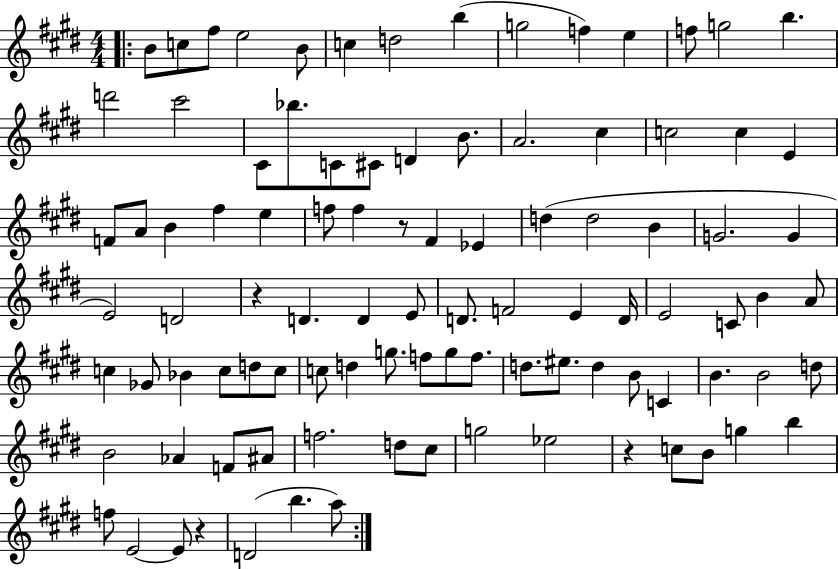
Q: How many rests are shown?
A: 4